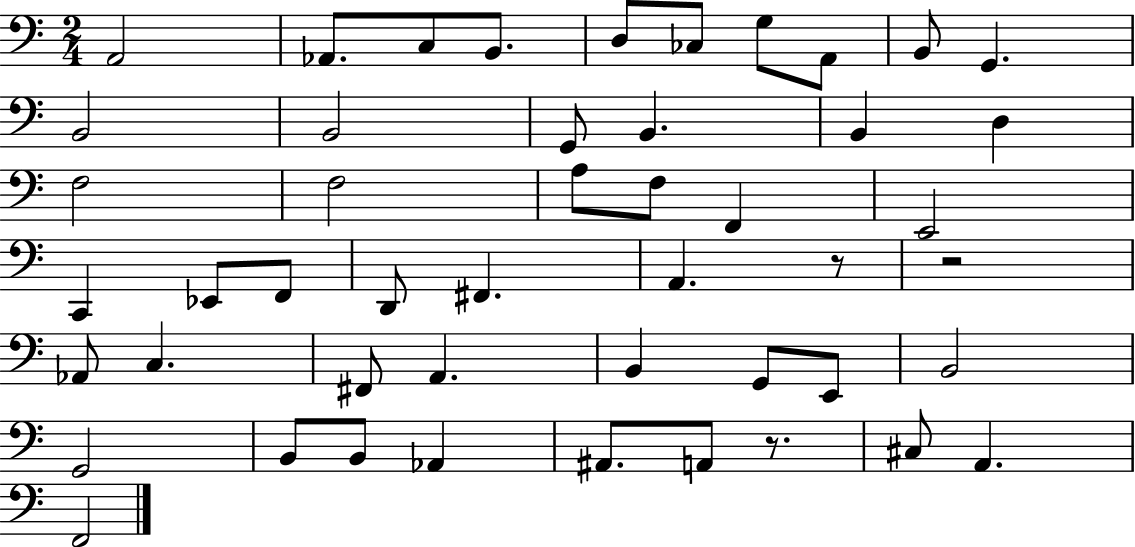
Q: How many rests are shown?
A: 3